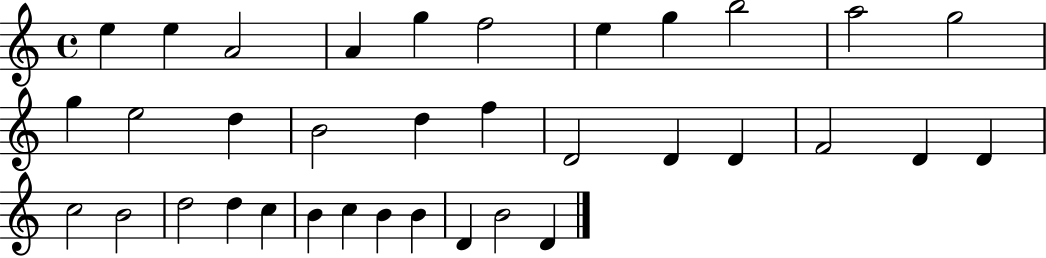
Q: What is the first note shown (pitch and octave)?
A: E5